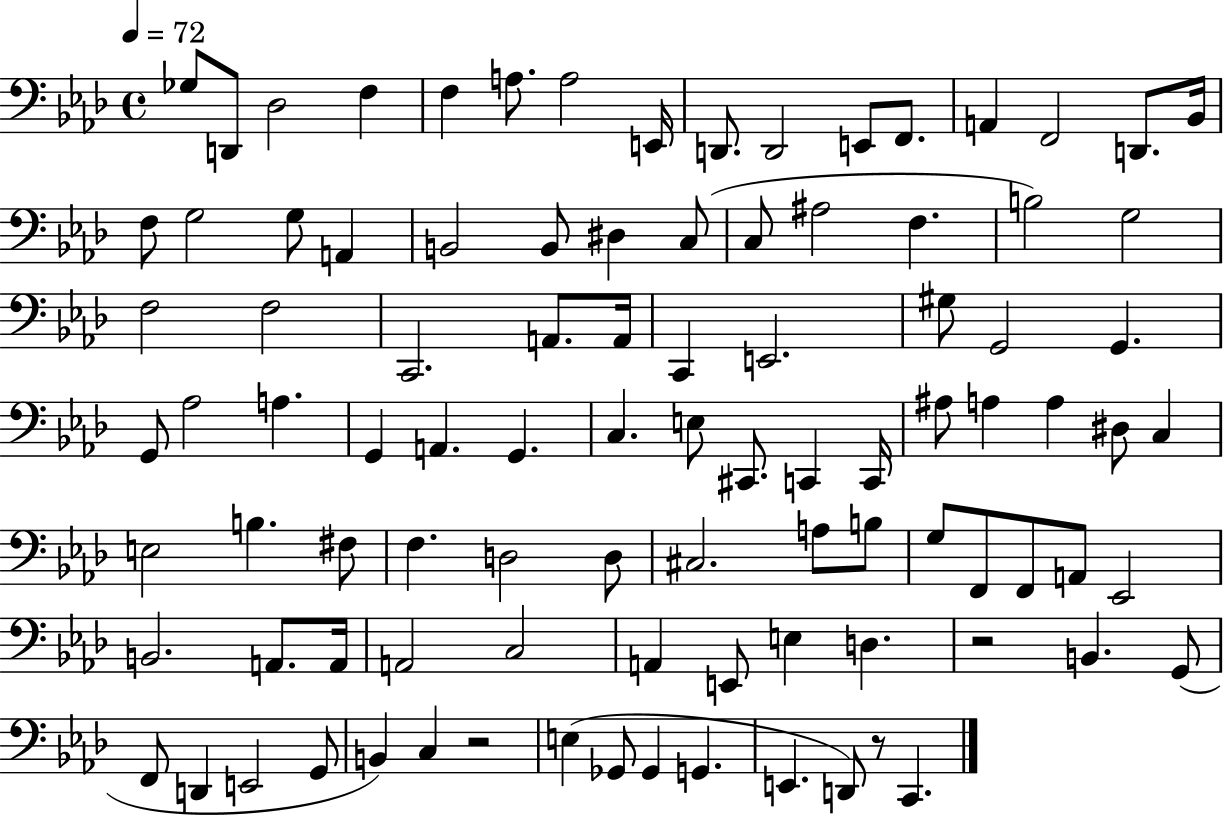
{
  \clef bass
  \time 4/4
  \defaultTimeSignature
  \key aes \major
  \tempo 4 = 72
  ges8 d,8 des2 f4 | f4 a8. a2 e,16 | d,8. d,2 e,8 f,8. | a,4 f,2 d,8. bes,16 | \break f8 g2 g8 a,4 | b,2 b,8 dis4 c8( | c8 ais2 f4. | b2) g2 | \break f2 f2 | c,2. a,8. a,16 | c,4 e,2. | gis8 g,2 g,4. | \break g,8 aes2 a4. | g,4 a,4. g,4. | c4. e8 cis,8. c,4 c,16 | ais8 a4 a4 dis8 c4 | \break e2 b4. fis8 | f4. d2 d8 | cis2. a8 b8 | g8 f,8 f,8 a,8 ees,2 | \break b,2. a,8. a,16 | a,2 c2 | a,4 e,8 e4 d4. | r2 b,4. g,8( | \break f,8 d,4 e,2 g,8 | b,4) c4 r2 | e4( ges,8 ges,4 g,4. | e,4. d,8) r8 c,4. | \break \bar "|."
}